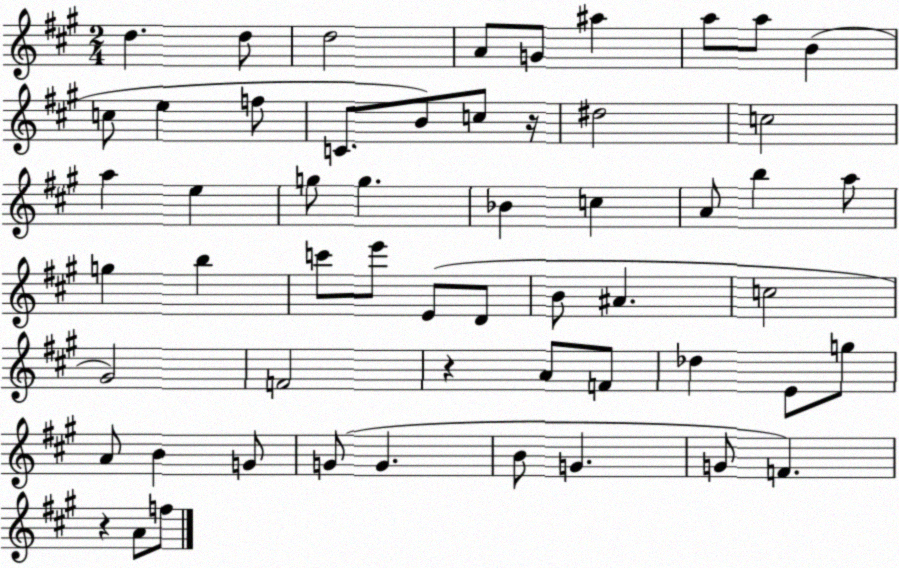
X:1
T:
M:2/4
L:1/8
K:A
d3 d | d4 | A =G ^a2 | a a (B2 |
=c e2 =f | =C3/2 B) =c z/2 | ^d4 | =c4 |
a2 e2 | =g =g3 | _B2 =c2 | A b2 a |
=g2 b2 | =c' e' (E D | B ^A3 | =c4 |
G4) | =F4 | z2 A =F | _d2 E =g |
A B2 =G | (=G =G3 | B =G3 | =G =F3) |
z2 A =f |]